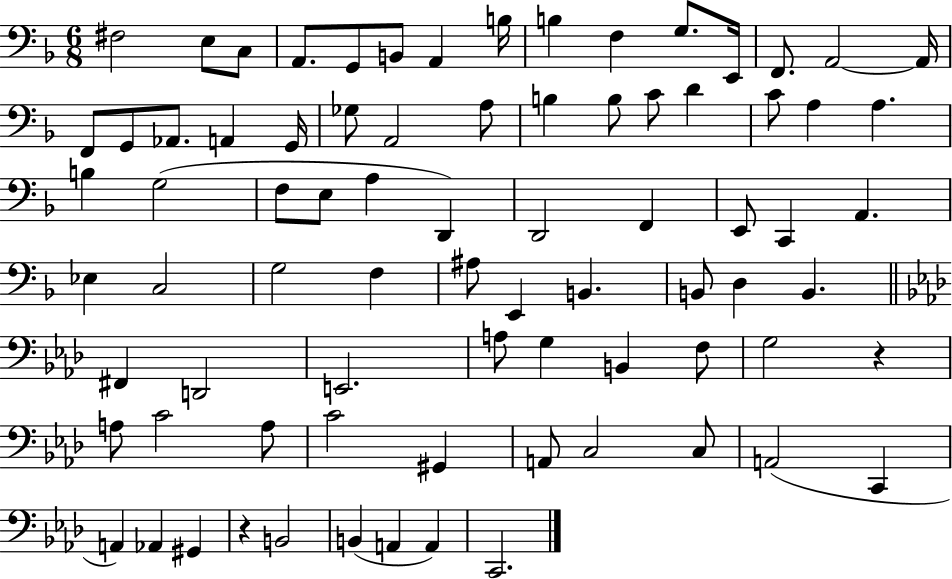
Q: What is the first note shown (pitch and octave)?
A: F#3